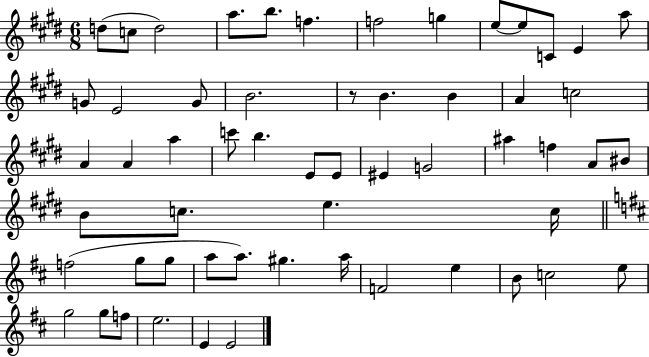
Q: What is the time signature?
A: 6/8